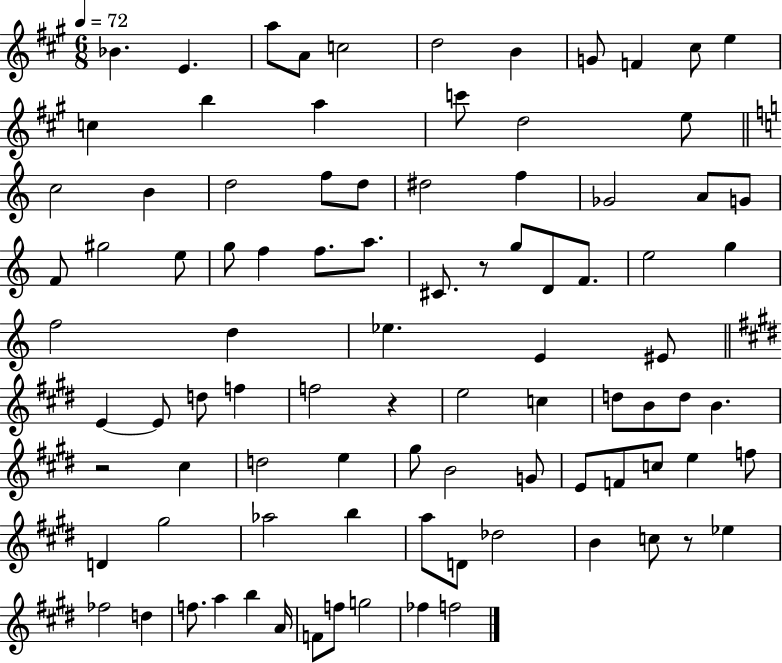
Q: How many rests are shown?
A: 4